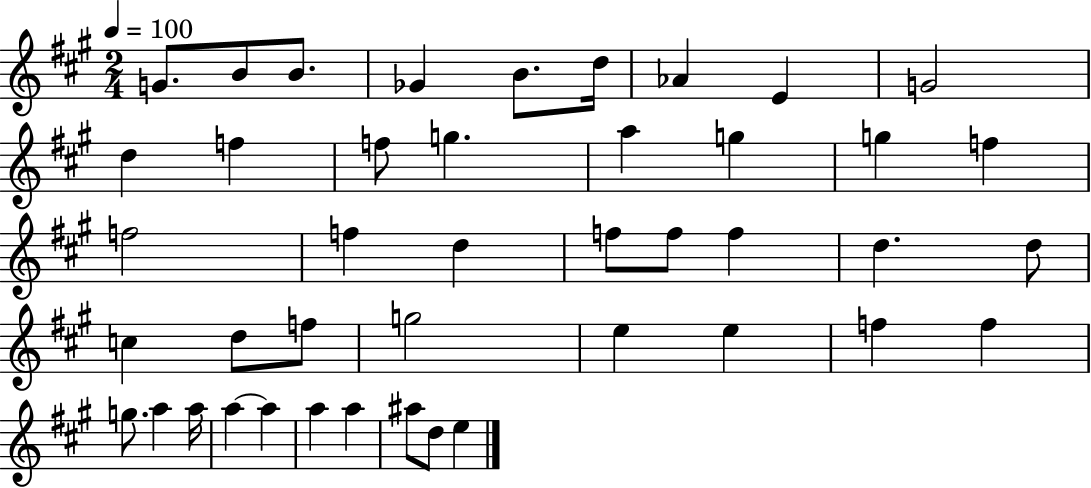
{
  \clef treble
  \numericTimeSignature
  \time 2/4
  \key a \major
  \tempo 4 = 100
  g'8. b'8 b'8. | ges'4 b'8. d''16 | aes'4 e'4 | g'2 | \break d''4 f''4 | f''8 g''4. | a''4 g''4 | g''4 f''4 | \break f''2 | f''4 d''4 | f''8 f''8 f''4 | d''4. d''8 | \break c''4 d''8 f''8 | g''2 | e''4 e''4 | f''4 f''4 | \break g''8. a''4 a''16 | a''4~ a''4 | a''4 a''4 | ais''8 d''8 e''4 | \break \bar "|."
}